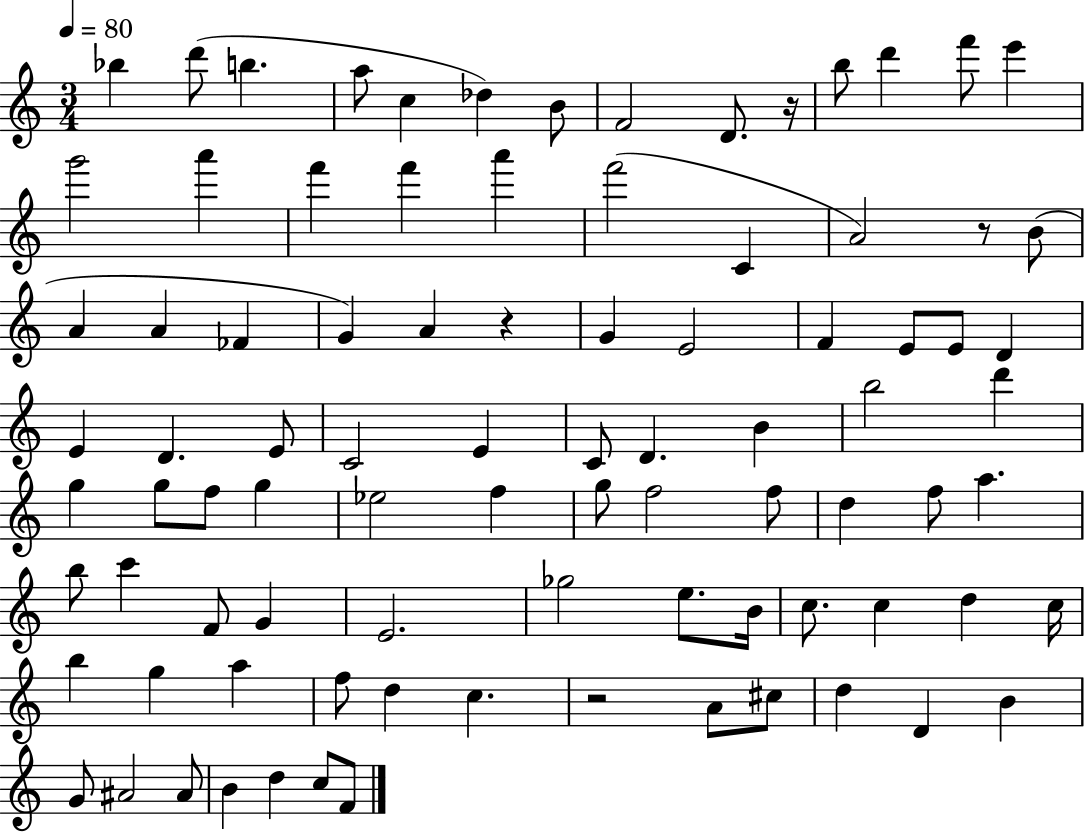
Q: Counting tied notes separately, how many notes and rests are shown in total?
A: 89